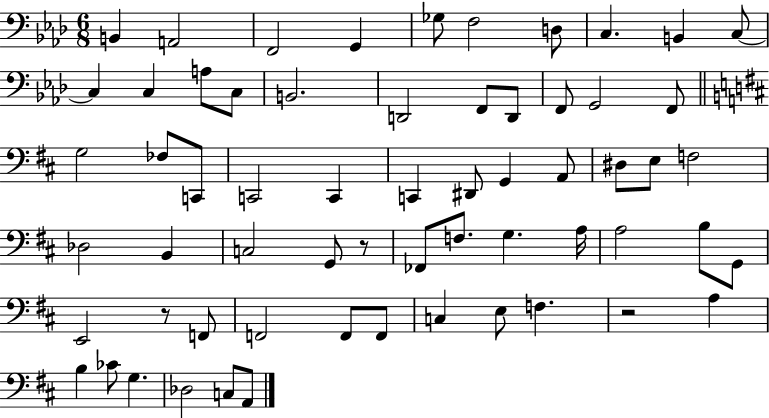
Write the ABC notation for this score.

X:1
T:
M:6/8
L:1/8
K:Ab clef=bass
=B,,2 =A,,4 | F,,4 G,,2 | _G, F,4 =D, | C,3 =B,,2 C,- |
C,2 C,2 =A, C, | =B,,6 | =D,,4 F,, =D,, | F,, G,,4 F,, ||
K:Bm clef=bass
G,4 _F, =C,, | =C,,4 =C,,2 | =C,,2 ^D,, G,,2 A,, | ^D, E, =F,4 |
_D,4 B,,2 | =C,4 G,, z | _F,, =F,3/2 G,3 A,/2 | A,4 B, G,, |
E,,4 z =F,, | =F,,4 =F,, =F,, | =C,2 E, =F,3 | z4 A,2 |
B,2 _C G,3 | _D,4 =C, A,, |]